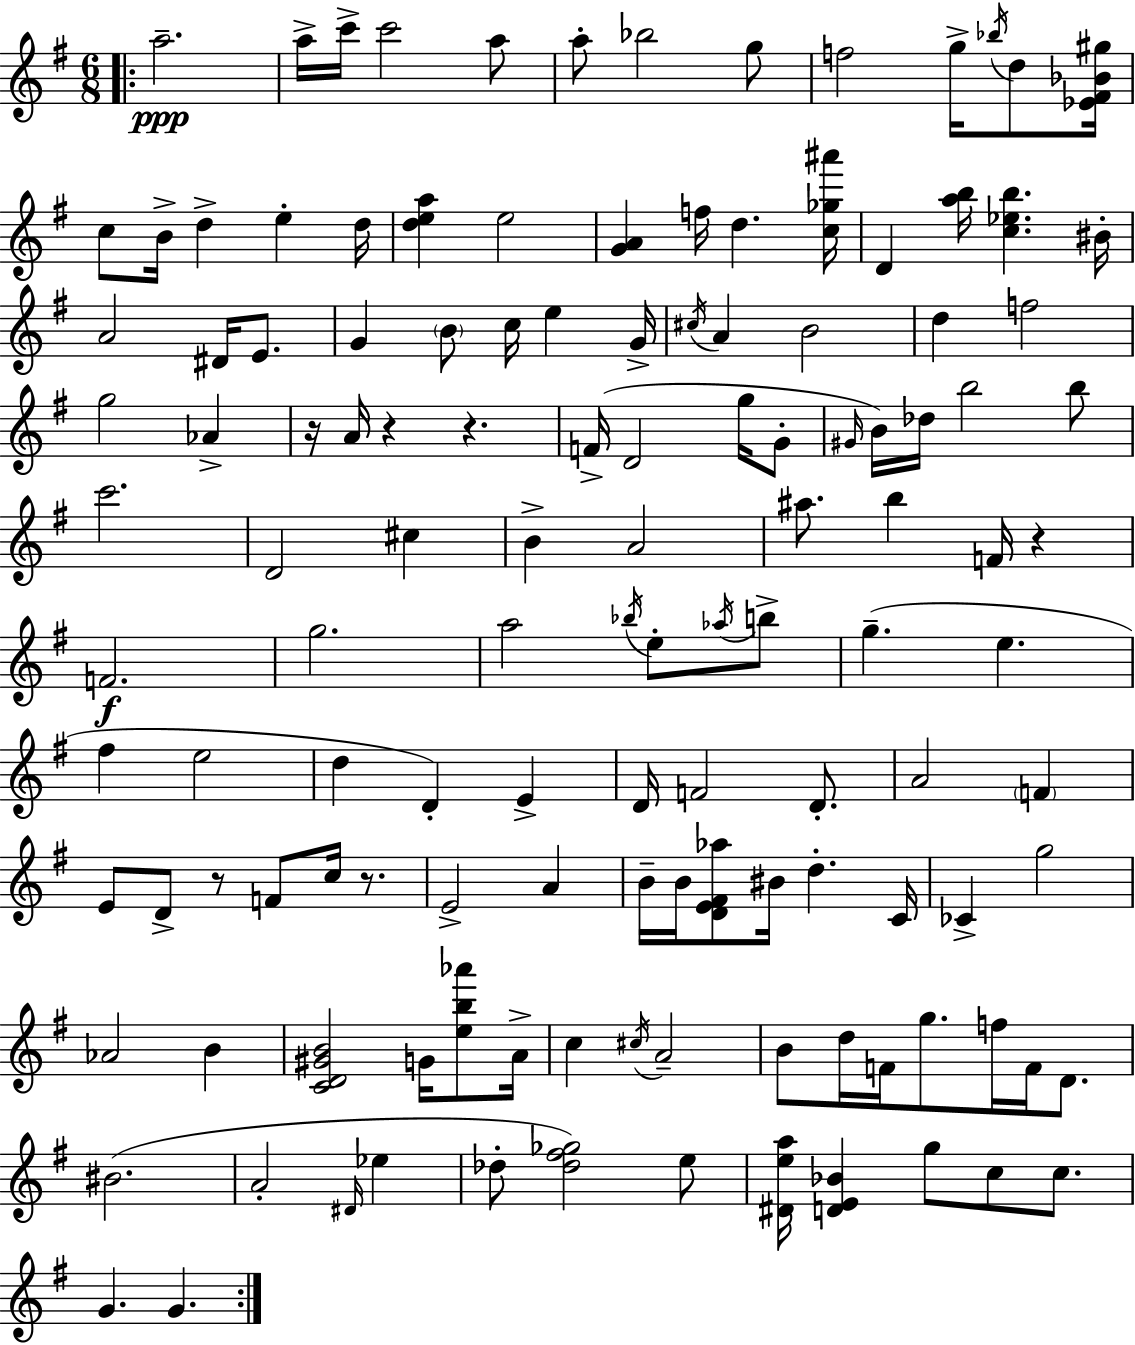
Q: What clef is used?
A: treble